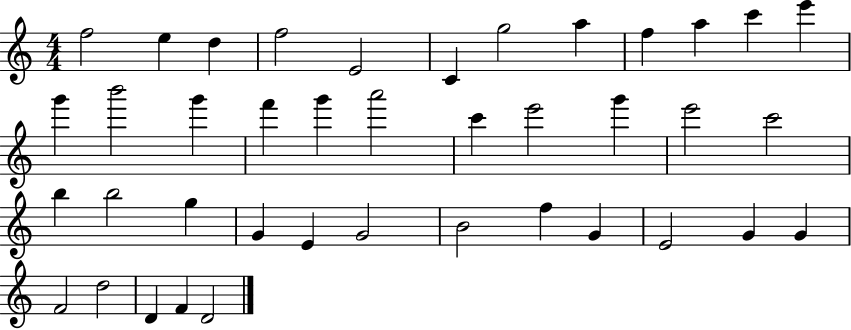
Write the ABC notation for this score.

X:1
T:
M:4/4
L:1/8
K:C
f4 e2 d2 | f4 E4 | C2 g4 a2 | f2 a2 c'2 e'2 |
g'2 b'4 g'2 | f'2 g'2 a'4 | c'2 e'4 g'2 | e'4 c'4 |
b2 b4 g2 | G2 E2 G4 | B4 f2 G2 | E4 G2 G2 |
F4 d4 | D2 F2 D4 |]